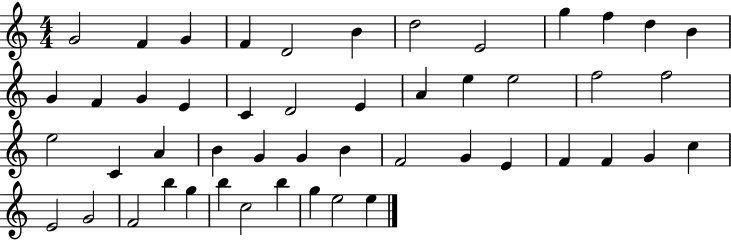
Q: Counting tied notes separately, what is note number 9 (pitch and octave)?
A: G5